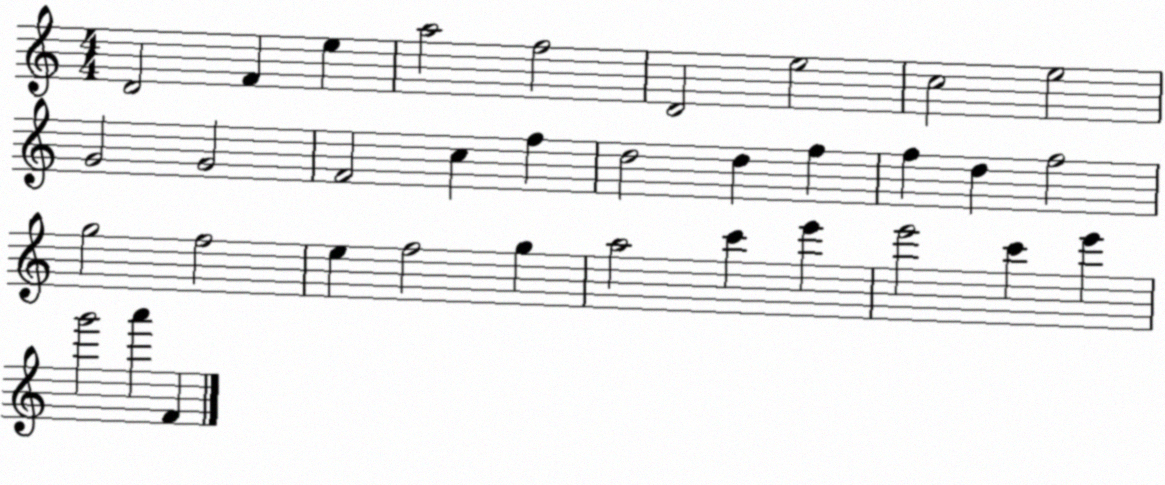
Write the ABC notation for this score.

X:1
T:
M:4/4
L:1/8
K:C
D4 F2 e2 | a4 f4 | D4 e4 | c4 e4 |
G4 G4 | F4 c2 f2 | d4 d2 f2 | f2 d2 f4 |
g4 f4 | e2 f4 g2 | a4 c'2 e'2 | e'4 c'2 e'2 |
g'4 a'2 F2 |]